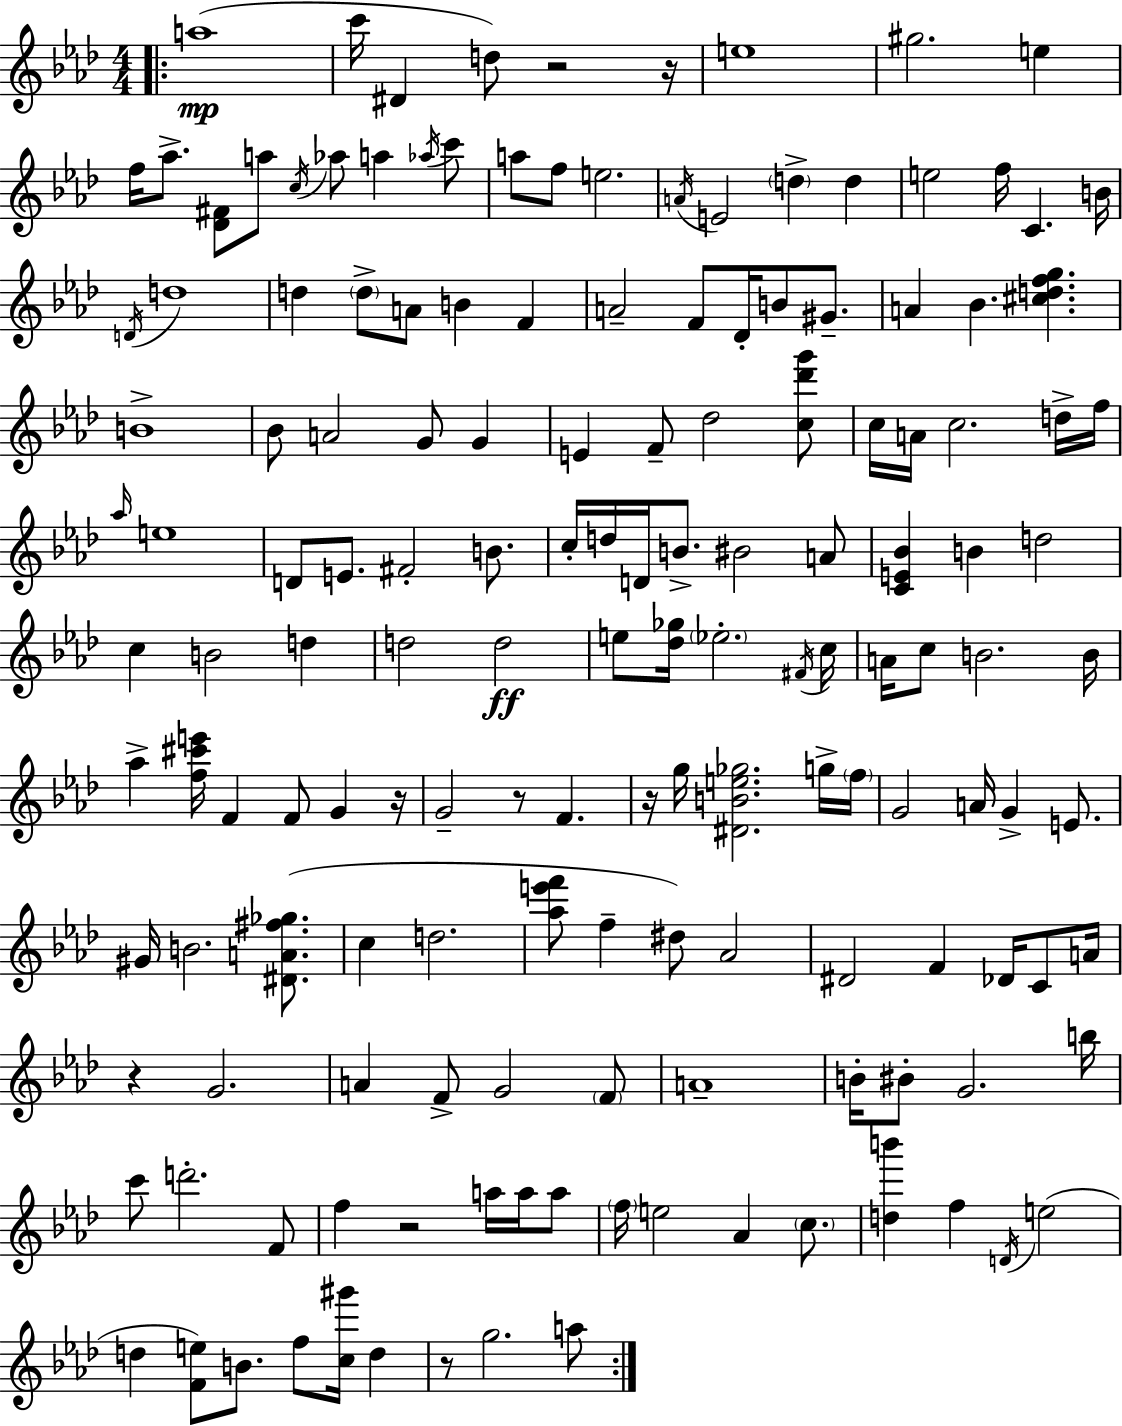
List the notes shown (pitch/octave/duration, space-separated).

A5/w C6/s D#4/q D5/e R/h R/s E5/w G#5/h. E5/q F5/s Ab5/e. [Db4,F#4]/e A5/e {C5/s} Ab5/e A5/q {Ab5/s} C6/e A5/e F5/e E5/h. {A4/s} E4/h D5/q D5/q E5/h F5/s C4/q. B4/s {D4/s} D5/w D5/q D5/e A4/e B4/q F4/q A4/h F4/e Db4/s B4/e G#4/e. A4/q Bb4/q. [C#5,D5,F5,G5]/q. B4/w Bb4/e A4/h G4/e G4/q E4/q F4/e Db5/h [C5,Db6,G6]/e C5/s A4/s C5/h. D5/s F5/s {Ab5/s} E5/w D4/e E4/e. F#4/h B4/e. C5/s D5/s D4/s B4/e. B#4/h A4/e [C4,E4,Bb4]/q B4/q D5/h C5/q B4/h D5/q D5/h D5/h E5/e [Db5,Gb5]/s Eb5/h. {F#4/s} C5/s A4/s C5/e B4/h. B4/s Ab5/q [F5,C#6,E6]/s F4/q F4/e G4/q R/s G4/h R/e F4/q. R/s G5/s [D#4,B4,E5,Gb5]/h. G5/s F5/s G4/h A4/s G4/q E4/e. G#4/s B4/h. [D#4,A4,F#5,Gb5]/e. C5/q D5/h. [Ab5,E6,F6]/e F5/q D#5/e Ab4/h D#4/h F4/q Db4/s C4/e A4/s R/q G4/h. A4/q F4/e G4/h F4/e A4/w B4/s B#4/e G4/h. B5/s C6/e D6/h. F4/e F5/q R/h A5/s A5/s A5/e F5/s E5/h Ab4/q C5/e. [D5,B6]/q F5/q {D4/s} E5/h D5/q [F4,E5]/e B4/e. F5/e [C5,G#6]/s D5/q R/e G5/h. A5/e